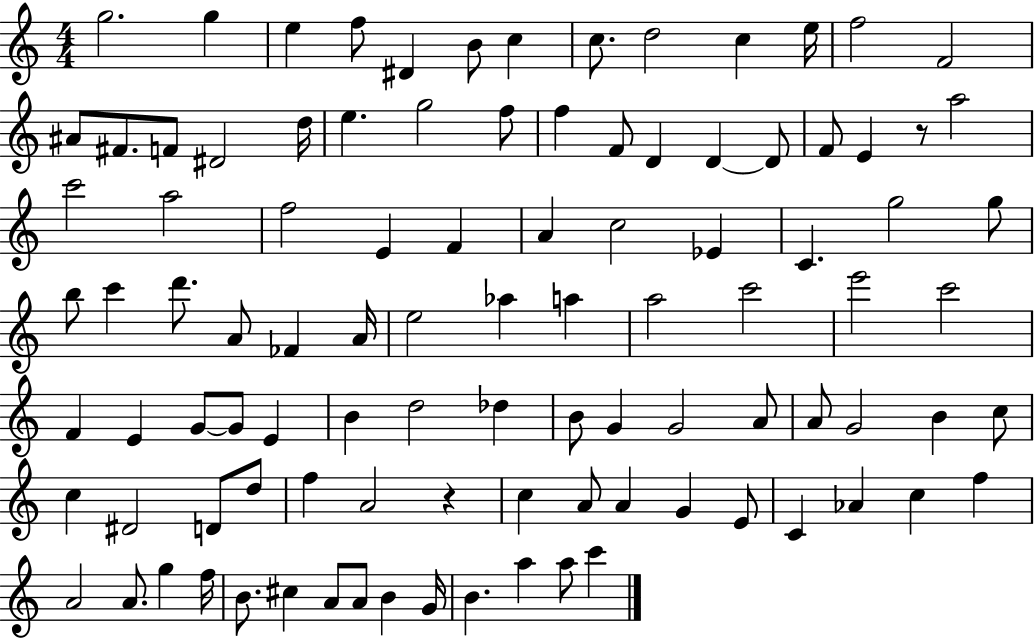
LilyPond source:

{
  \clef treble
  \numericTimeSignature
  \time 4/4
  \key c \major
  g''2. g''4 | e''4 f''8 dis'4 b'8 c''4 | c''8. d''2 c''4 e''16 | f''2 f'2 | \break ais'8 fis'8. f'8 dis'2 d''16 | e''4. g''2 f''8 | f''4 f'8 d'4 d'4~ d'8 | f'8 e'4 r8 a''2 | \break c'''2 a''2 | f''2 e'4 f'4 | a'4 c''2 ees'4 | c'4. g''2 g''8 | \break b''8 c'''4 d'''8. a'8 fes'4 a'16 | e''2 aes''4 a''4 | a''2 c'''2 | e'''2 c'''2 | \break f'4 e'4 g'8~ g'8 e'4 | b'4 d''2 des''4 | b'8 g'4 g'2 a'8 | a'8 g'2 b'4 c''8 | \break c''4 dis'2 d'8 d''8 | f''4 a'2 r4 | c''4 a'8 a'4 g'4 e'8 | c'4 aes'4 c''4 f''4 | \break a'2 a'8. g''4 f''16 | b'8. cis''4 a'8 a'8 b'4 g'16 | b'4. a''4 a''8 c'''4 | \bar "|."
}